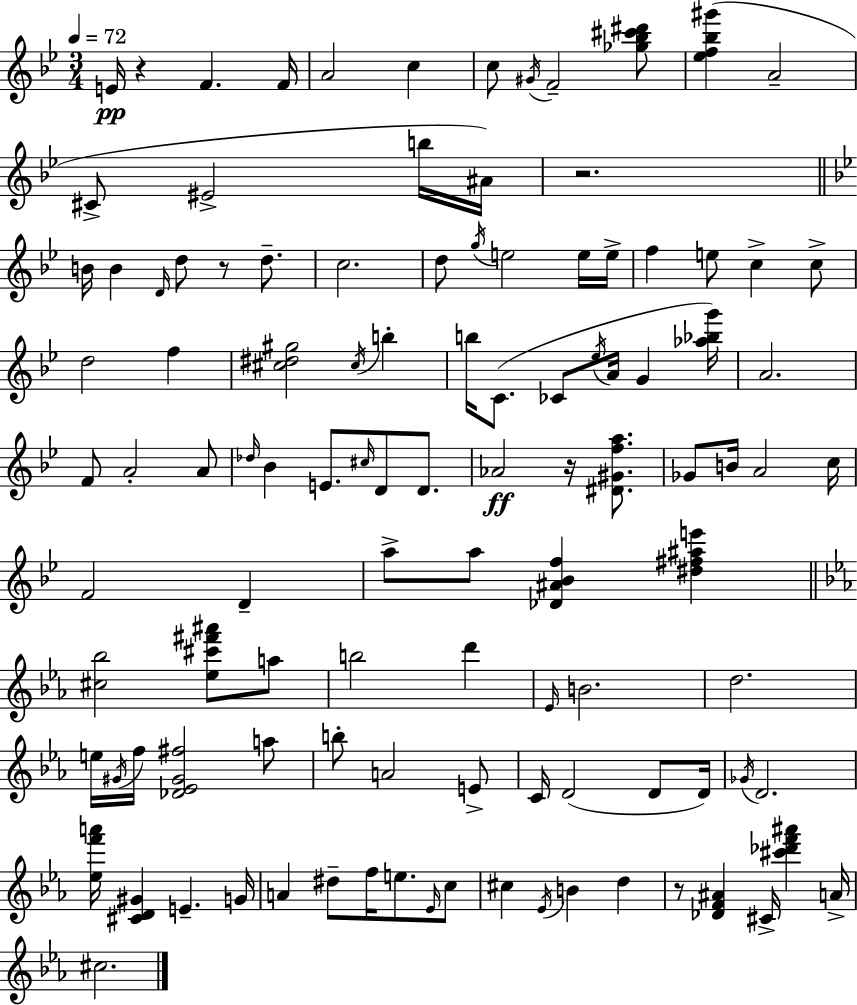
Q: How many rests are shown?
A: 5